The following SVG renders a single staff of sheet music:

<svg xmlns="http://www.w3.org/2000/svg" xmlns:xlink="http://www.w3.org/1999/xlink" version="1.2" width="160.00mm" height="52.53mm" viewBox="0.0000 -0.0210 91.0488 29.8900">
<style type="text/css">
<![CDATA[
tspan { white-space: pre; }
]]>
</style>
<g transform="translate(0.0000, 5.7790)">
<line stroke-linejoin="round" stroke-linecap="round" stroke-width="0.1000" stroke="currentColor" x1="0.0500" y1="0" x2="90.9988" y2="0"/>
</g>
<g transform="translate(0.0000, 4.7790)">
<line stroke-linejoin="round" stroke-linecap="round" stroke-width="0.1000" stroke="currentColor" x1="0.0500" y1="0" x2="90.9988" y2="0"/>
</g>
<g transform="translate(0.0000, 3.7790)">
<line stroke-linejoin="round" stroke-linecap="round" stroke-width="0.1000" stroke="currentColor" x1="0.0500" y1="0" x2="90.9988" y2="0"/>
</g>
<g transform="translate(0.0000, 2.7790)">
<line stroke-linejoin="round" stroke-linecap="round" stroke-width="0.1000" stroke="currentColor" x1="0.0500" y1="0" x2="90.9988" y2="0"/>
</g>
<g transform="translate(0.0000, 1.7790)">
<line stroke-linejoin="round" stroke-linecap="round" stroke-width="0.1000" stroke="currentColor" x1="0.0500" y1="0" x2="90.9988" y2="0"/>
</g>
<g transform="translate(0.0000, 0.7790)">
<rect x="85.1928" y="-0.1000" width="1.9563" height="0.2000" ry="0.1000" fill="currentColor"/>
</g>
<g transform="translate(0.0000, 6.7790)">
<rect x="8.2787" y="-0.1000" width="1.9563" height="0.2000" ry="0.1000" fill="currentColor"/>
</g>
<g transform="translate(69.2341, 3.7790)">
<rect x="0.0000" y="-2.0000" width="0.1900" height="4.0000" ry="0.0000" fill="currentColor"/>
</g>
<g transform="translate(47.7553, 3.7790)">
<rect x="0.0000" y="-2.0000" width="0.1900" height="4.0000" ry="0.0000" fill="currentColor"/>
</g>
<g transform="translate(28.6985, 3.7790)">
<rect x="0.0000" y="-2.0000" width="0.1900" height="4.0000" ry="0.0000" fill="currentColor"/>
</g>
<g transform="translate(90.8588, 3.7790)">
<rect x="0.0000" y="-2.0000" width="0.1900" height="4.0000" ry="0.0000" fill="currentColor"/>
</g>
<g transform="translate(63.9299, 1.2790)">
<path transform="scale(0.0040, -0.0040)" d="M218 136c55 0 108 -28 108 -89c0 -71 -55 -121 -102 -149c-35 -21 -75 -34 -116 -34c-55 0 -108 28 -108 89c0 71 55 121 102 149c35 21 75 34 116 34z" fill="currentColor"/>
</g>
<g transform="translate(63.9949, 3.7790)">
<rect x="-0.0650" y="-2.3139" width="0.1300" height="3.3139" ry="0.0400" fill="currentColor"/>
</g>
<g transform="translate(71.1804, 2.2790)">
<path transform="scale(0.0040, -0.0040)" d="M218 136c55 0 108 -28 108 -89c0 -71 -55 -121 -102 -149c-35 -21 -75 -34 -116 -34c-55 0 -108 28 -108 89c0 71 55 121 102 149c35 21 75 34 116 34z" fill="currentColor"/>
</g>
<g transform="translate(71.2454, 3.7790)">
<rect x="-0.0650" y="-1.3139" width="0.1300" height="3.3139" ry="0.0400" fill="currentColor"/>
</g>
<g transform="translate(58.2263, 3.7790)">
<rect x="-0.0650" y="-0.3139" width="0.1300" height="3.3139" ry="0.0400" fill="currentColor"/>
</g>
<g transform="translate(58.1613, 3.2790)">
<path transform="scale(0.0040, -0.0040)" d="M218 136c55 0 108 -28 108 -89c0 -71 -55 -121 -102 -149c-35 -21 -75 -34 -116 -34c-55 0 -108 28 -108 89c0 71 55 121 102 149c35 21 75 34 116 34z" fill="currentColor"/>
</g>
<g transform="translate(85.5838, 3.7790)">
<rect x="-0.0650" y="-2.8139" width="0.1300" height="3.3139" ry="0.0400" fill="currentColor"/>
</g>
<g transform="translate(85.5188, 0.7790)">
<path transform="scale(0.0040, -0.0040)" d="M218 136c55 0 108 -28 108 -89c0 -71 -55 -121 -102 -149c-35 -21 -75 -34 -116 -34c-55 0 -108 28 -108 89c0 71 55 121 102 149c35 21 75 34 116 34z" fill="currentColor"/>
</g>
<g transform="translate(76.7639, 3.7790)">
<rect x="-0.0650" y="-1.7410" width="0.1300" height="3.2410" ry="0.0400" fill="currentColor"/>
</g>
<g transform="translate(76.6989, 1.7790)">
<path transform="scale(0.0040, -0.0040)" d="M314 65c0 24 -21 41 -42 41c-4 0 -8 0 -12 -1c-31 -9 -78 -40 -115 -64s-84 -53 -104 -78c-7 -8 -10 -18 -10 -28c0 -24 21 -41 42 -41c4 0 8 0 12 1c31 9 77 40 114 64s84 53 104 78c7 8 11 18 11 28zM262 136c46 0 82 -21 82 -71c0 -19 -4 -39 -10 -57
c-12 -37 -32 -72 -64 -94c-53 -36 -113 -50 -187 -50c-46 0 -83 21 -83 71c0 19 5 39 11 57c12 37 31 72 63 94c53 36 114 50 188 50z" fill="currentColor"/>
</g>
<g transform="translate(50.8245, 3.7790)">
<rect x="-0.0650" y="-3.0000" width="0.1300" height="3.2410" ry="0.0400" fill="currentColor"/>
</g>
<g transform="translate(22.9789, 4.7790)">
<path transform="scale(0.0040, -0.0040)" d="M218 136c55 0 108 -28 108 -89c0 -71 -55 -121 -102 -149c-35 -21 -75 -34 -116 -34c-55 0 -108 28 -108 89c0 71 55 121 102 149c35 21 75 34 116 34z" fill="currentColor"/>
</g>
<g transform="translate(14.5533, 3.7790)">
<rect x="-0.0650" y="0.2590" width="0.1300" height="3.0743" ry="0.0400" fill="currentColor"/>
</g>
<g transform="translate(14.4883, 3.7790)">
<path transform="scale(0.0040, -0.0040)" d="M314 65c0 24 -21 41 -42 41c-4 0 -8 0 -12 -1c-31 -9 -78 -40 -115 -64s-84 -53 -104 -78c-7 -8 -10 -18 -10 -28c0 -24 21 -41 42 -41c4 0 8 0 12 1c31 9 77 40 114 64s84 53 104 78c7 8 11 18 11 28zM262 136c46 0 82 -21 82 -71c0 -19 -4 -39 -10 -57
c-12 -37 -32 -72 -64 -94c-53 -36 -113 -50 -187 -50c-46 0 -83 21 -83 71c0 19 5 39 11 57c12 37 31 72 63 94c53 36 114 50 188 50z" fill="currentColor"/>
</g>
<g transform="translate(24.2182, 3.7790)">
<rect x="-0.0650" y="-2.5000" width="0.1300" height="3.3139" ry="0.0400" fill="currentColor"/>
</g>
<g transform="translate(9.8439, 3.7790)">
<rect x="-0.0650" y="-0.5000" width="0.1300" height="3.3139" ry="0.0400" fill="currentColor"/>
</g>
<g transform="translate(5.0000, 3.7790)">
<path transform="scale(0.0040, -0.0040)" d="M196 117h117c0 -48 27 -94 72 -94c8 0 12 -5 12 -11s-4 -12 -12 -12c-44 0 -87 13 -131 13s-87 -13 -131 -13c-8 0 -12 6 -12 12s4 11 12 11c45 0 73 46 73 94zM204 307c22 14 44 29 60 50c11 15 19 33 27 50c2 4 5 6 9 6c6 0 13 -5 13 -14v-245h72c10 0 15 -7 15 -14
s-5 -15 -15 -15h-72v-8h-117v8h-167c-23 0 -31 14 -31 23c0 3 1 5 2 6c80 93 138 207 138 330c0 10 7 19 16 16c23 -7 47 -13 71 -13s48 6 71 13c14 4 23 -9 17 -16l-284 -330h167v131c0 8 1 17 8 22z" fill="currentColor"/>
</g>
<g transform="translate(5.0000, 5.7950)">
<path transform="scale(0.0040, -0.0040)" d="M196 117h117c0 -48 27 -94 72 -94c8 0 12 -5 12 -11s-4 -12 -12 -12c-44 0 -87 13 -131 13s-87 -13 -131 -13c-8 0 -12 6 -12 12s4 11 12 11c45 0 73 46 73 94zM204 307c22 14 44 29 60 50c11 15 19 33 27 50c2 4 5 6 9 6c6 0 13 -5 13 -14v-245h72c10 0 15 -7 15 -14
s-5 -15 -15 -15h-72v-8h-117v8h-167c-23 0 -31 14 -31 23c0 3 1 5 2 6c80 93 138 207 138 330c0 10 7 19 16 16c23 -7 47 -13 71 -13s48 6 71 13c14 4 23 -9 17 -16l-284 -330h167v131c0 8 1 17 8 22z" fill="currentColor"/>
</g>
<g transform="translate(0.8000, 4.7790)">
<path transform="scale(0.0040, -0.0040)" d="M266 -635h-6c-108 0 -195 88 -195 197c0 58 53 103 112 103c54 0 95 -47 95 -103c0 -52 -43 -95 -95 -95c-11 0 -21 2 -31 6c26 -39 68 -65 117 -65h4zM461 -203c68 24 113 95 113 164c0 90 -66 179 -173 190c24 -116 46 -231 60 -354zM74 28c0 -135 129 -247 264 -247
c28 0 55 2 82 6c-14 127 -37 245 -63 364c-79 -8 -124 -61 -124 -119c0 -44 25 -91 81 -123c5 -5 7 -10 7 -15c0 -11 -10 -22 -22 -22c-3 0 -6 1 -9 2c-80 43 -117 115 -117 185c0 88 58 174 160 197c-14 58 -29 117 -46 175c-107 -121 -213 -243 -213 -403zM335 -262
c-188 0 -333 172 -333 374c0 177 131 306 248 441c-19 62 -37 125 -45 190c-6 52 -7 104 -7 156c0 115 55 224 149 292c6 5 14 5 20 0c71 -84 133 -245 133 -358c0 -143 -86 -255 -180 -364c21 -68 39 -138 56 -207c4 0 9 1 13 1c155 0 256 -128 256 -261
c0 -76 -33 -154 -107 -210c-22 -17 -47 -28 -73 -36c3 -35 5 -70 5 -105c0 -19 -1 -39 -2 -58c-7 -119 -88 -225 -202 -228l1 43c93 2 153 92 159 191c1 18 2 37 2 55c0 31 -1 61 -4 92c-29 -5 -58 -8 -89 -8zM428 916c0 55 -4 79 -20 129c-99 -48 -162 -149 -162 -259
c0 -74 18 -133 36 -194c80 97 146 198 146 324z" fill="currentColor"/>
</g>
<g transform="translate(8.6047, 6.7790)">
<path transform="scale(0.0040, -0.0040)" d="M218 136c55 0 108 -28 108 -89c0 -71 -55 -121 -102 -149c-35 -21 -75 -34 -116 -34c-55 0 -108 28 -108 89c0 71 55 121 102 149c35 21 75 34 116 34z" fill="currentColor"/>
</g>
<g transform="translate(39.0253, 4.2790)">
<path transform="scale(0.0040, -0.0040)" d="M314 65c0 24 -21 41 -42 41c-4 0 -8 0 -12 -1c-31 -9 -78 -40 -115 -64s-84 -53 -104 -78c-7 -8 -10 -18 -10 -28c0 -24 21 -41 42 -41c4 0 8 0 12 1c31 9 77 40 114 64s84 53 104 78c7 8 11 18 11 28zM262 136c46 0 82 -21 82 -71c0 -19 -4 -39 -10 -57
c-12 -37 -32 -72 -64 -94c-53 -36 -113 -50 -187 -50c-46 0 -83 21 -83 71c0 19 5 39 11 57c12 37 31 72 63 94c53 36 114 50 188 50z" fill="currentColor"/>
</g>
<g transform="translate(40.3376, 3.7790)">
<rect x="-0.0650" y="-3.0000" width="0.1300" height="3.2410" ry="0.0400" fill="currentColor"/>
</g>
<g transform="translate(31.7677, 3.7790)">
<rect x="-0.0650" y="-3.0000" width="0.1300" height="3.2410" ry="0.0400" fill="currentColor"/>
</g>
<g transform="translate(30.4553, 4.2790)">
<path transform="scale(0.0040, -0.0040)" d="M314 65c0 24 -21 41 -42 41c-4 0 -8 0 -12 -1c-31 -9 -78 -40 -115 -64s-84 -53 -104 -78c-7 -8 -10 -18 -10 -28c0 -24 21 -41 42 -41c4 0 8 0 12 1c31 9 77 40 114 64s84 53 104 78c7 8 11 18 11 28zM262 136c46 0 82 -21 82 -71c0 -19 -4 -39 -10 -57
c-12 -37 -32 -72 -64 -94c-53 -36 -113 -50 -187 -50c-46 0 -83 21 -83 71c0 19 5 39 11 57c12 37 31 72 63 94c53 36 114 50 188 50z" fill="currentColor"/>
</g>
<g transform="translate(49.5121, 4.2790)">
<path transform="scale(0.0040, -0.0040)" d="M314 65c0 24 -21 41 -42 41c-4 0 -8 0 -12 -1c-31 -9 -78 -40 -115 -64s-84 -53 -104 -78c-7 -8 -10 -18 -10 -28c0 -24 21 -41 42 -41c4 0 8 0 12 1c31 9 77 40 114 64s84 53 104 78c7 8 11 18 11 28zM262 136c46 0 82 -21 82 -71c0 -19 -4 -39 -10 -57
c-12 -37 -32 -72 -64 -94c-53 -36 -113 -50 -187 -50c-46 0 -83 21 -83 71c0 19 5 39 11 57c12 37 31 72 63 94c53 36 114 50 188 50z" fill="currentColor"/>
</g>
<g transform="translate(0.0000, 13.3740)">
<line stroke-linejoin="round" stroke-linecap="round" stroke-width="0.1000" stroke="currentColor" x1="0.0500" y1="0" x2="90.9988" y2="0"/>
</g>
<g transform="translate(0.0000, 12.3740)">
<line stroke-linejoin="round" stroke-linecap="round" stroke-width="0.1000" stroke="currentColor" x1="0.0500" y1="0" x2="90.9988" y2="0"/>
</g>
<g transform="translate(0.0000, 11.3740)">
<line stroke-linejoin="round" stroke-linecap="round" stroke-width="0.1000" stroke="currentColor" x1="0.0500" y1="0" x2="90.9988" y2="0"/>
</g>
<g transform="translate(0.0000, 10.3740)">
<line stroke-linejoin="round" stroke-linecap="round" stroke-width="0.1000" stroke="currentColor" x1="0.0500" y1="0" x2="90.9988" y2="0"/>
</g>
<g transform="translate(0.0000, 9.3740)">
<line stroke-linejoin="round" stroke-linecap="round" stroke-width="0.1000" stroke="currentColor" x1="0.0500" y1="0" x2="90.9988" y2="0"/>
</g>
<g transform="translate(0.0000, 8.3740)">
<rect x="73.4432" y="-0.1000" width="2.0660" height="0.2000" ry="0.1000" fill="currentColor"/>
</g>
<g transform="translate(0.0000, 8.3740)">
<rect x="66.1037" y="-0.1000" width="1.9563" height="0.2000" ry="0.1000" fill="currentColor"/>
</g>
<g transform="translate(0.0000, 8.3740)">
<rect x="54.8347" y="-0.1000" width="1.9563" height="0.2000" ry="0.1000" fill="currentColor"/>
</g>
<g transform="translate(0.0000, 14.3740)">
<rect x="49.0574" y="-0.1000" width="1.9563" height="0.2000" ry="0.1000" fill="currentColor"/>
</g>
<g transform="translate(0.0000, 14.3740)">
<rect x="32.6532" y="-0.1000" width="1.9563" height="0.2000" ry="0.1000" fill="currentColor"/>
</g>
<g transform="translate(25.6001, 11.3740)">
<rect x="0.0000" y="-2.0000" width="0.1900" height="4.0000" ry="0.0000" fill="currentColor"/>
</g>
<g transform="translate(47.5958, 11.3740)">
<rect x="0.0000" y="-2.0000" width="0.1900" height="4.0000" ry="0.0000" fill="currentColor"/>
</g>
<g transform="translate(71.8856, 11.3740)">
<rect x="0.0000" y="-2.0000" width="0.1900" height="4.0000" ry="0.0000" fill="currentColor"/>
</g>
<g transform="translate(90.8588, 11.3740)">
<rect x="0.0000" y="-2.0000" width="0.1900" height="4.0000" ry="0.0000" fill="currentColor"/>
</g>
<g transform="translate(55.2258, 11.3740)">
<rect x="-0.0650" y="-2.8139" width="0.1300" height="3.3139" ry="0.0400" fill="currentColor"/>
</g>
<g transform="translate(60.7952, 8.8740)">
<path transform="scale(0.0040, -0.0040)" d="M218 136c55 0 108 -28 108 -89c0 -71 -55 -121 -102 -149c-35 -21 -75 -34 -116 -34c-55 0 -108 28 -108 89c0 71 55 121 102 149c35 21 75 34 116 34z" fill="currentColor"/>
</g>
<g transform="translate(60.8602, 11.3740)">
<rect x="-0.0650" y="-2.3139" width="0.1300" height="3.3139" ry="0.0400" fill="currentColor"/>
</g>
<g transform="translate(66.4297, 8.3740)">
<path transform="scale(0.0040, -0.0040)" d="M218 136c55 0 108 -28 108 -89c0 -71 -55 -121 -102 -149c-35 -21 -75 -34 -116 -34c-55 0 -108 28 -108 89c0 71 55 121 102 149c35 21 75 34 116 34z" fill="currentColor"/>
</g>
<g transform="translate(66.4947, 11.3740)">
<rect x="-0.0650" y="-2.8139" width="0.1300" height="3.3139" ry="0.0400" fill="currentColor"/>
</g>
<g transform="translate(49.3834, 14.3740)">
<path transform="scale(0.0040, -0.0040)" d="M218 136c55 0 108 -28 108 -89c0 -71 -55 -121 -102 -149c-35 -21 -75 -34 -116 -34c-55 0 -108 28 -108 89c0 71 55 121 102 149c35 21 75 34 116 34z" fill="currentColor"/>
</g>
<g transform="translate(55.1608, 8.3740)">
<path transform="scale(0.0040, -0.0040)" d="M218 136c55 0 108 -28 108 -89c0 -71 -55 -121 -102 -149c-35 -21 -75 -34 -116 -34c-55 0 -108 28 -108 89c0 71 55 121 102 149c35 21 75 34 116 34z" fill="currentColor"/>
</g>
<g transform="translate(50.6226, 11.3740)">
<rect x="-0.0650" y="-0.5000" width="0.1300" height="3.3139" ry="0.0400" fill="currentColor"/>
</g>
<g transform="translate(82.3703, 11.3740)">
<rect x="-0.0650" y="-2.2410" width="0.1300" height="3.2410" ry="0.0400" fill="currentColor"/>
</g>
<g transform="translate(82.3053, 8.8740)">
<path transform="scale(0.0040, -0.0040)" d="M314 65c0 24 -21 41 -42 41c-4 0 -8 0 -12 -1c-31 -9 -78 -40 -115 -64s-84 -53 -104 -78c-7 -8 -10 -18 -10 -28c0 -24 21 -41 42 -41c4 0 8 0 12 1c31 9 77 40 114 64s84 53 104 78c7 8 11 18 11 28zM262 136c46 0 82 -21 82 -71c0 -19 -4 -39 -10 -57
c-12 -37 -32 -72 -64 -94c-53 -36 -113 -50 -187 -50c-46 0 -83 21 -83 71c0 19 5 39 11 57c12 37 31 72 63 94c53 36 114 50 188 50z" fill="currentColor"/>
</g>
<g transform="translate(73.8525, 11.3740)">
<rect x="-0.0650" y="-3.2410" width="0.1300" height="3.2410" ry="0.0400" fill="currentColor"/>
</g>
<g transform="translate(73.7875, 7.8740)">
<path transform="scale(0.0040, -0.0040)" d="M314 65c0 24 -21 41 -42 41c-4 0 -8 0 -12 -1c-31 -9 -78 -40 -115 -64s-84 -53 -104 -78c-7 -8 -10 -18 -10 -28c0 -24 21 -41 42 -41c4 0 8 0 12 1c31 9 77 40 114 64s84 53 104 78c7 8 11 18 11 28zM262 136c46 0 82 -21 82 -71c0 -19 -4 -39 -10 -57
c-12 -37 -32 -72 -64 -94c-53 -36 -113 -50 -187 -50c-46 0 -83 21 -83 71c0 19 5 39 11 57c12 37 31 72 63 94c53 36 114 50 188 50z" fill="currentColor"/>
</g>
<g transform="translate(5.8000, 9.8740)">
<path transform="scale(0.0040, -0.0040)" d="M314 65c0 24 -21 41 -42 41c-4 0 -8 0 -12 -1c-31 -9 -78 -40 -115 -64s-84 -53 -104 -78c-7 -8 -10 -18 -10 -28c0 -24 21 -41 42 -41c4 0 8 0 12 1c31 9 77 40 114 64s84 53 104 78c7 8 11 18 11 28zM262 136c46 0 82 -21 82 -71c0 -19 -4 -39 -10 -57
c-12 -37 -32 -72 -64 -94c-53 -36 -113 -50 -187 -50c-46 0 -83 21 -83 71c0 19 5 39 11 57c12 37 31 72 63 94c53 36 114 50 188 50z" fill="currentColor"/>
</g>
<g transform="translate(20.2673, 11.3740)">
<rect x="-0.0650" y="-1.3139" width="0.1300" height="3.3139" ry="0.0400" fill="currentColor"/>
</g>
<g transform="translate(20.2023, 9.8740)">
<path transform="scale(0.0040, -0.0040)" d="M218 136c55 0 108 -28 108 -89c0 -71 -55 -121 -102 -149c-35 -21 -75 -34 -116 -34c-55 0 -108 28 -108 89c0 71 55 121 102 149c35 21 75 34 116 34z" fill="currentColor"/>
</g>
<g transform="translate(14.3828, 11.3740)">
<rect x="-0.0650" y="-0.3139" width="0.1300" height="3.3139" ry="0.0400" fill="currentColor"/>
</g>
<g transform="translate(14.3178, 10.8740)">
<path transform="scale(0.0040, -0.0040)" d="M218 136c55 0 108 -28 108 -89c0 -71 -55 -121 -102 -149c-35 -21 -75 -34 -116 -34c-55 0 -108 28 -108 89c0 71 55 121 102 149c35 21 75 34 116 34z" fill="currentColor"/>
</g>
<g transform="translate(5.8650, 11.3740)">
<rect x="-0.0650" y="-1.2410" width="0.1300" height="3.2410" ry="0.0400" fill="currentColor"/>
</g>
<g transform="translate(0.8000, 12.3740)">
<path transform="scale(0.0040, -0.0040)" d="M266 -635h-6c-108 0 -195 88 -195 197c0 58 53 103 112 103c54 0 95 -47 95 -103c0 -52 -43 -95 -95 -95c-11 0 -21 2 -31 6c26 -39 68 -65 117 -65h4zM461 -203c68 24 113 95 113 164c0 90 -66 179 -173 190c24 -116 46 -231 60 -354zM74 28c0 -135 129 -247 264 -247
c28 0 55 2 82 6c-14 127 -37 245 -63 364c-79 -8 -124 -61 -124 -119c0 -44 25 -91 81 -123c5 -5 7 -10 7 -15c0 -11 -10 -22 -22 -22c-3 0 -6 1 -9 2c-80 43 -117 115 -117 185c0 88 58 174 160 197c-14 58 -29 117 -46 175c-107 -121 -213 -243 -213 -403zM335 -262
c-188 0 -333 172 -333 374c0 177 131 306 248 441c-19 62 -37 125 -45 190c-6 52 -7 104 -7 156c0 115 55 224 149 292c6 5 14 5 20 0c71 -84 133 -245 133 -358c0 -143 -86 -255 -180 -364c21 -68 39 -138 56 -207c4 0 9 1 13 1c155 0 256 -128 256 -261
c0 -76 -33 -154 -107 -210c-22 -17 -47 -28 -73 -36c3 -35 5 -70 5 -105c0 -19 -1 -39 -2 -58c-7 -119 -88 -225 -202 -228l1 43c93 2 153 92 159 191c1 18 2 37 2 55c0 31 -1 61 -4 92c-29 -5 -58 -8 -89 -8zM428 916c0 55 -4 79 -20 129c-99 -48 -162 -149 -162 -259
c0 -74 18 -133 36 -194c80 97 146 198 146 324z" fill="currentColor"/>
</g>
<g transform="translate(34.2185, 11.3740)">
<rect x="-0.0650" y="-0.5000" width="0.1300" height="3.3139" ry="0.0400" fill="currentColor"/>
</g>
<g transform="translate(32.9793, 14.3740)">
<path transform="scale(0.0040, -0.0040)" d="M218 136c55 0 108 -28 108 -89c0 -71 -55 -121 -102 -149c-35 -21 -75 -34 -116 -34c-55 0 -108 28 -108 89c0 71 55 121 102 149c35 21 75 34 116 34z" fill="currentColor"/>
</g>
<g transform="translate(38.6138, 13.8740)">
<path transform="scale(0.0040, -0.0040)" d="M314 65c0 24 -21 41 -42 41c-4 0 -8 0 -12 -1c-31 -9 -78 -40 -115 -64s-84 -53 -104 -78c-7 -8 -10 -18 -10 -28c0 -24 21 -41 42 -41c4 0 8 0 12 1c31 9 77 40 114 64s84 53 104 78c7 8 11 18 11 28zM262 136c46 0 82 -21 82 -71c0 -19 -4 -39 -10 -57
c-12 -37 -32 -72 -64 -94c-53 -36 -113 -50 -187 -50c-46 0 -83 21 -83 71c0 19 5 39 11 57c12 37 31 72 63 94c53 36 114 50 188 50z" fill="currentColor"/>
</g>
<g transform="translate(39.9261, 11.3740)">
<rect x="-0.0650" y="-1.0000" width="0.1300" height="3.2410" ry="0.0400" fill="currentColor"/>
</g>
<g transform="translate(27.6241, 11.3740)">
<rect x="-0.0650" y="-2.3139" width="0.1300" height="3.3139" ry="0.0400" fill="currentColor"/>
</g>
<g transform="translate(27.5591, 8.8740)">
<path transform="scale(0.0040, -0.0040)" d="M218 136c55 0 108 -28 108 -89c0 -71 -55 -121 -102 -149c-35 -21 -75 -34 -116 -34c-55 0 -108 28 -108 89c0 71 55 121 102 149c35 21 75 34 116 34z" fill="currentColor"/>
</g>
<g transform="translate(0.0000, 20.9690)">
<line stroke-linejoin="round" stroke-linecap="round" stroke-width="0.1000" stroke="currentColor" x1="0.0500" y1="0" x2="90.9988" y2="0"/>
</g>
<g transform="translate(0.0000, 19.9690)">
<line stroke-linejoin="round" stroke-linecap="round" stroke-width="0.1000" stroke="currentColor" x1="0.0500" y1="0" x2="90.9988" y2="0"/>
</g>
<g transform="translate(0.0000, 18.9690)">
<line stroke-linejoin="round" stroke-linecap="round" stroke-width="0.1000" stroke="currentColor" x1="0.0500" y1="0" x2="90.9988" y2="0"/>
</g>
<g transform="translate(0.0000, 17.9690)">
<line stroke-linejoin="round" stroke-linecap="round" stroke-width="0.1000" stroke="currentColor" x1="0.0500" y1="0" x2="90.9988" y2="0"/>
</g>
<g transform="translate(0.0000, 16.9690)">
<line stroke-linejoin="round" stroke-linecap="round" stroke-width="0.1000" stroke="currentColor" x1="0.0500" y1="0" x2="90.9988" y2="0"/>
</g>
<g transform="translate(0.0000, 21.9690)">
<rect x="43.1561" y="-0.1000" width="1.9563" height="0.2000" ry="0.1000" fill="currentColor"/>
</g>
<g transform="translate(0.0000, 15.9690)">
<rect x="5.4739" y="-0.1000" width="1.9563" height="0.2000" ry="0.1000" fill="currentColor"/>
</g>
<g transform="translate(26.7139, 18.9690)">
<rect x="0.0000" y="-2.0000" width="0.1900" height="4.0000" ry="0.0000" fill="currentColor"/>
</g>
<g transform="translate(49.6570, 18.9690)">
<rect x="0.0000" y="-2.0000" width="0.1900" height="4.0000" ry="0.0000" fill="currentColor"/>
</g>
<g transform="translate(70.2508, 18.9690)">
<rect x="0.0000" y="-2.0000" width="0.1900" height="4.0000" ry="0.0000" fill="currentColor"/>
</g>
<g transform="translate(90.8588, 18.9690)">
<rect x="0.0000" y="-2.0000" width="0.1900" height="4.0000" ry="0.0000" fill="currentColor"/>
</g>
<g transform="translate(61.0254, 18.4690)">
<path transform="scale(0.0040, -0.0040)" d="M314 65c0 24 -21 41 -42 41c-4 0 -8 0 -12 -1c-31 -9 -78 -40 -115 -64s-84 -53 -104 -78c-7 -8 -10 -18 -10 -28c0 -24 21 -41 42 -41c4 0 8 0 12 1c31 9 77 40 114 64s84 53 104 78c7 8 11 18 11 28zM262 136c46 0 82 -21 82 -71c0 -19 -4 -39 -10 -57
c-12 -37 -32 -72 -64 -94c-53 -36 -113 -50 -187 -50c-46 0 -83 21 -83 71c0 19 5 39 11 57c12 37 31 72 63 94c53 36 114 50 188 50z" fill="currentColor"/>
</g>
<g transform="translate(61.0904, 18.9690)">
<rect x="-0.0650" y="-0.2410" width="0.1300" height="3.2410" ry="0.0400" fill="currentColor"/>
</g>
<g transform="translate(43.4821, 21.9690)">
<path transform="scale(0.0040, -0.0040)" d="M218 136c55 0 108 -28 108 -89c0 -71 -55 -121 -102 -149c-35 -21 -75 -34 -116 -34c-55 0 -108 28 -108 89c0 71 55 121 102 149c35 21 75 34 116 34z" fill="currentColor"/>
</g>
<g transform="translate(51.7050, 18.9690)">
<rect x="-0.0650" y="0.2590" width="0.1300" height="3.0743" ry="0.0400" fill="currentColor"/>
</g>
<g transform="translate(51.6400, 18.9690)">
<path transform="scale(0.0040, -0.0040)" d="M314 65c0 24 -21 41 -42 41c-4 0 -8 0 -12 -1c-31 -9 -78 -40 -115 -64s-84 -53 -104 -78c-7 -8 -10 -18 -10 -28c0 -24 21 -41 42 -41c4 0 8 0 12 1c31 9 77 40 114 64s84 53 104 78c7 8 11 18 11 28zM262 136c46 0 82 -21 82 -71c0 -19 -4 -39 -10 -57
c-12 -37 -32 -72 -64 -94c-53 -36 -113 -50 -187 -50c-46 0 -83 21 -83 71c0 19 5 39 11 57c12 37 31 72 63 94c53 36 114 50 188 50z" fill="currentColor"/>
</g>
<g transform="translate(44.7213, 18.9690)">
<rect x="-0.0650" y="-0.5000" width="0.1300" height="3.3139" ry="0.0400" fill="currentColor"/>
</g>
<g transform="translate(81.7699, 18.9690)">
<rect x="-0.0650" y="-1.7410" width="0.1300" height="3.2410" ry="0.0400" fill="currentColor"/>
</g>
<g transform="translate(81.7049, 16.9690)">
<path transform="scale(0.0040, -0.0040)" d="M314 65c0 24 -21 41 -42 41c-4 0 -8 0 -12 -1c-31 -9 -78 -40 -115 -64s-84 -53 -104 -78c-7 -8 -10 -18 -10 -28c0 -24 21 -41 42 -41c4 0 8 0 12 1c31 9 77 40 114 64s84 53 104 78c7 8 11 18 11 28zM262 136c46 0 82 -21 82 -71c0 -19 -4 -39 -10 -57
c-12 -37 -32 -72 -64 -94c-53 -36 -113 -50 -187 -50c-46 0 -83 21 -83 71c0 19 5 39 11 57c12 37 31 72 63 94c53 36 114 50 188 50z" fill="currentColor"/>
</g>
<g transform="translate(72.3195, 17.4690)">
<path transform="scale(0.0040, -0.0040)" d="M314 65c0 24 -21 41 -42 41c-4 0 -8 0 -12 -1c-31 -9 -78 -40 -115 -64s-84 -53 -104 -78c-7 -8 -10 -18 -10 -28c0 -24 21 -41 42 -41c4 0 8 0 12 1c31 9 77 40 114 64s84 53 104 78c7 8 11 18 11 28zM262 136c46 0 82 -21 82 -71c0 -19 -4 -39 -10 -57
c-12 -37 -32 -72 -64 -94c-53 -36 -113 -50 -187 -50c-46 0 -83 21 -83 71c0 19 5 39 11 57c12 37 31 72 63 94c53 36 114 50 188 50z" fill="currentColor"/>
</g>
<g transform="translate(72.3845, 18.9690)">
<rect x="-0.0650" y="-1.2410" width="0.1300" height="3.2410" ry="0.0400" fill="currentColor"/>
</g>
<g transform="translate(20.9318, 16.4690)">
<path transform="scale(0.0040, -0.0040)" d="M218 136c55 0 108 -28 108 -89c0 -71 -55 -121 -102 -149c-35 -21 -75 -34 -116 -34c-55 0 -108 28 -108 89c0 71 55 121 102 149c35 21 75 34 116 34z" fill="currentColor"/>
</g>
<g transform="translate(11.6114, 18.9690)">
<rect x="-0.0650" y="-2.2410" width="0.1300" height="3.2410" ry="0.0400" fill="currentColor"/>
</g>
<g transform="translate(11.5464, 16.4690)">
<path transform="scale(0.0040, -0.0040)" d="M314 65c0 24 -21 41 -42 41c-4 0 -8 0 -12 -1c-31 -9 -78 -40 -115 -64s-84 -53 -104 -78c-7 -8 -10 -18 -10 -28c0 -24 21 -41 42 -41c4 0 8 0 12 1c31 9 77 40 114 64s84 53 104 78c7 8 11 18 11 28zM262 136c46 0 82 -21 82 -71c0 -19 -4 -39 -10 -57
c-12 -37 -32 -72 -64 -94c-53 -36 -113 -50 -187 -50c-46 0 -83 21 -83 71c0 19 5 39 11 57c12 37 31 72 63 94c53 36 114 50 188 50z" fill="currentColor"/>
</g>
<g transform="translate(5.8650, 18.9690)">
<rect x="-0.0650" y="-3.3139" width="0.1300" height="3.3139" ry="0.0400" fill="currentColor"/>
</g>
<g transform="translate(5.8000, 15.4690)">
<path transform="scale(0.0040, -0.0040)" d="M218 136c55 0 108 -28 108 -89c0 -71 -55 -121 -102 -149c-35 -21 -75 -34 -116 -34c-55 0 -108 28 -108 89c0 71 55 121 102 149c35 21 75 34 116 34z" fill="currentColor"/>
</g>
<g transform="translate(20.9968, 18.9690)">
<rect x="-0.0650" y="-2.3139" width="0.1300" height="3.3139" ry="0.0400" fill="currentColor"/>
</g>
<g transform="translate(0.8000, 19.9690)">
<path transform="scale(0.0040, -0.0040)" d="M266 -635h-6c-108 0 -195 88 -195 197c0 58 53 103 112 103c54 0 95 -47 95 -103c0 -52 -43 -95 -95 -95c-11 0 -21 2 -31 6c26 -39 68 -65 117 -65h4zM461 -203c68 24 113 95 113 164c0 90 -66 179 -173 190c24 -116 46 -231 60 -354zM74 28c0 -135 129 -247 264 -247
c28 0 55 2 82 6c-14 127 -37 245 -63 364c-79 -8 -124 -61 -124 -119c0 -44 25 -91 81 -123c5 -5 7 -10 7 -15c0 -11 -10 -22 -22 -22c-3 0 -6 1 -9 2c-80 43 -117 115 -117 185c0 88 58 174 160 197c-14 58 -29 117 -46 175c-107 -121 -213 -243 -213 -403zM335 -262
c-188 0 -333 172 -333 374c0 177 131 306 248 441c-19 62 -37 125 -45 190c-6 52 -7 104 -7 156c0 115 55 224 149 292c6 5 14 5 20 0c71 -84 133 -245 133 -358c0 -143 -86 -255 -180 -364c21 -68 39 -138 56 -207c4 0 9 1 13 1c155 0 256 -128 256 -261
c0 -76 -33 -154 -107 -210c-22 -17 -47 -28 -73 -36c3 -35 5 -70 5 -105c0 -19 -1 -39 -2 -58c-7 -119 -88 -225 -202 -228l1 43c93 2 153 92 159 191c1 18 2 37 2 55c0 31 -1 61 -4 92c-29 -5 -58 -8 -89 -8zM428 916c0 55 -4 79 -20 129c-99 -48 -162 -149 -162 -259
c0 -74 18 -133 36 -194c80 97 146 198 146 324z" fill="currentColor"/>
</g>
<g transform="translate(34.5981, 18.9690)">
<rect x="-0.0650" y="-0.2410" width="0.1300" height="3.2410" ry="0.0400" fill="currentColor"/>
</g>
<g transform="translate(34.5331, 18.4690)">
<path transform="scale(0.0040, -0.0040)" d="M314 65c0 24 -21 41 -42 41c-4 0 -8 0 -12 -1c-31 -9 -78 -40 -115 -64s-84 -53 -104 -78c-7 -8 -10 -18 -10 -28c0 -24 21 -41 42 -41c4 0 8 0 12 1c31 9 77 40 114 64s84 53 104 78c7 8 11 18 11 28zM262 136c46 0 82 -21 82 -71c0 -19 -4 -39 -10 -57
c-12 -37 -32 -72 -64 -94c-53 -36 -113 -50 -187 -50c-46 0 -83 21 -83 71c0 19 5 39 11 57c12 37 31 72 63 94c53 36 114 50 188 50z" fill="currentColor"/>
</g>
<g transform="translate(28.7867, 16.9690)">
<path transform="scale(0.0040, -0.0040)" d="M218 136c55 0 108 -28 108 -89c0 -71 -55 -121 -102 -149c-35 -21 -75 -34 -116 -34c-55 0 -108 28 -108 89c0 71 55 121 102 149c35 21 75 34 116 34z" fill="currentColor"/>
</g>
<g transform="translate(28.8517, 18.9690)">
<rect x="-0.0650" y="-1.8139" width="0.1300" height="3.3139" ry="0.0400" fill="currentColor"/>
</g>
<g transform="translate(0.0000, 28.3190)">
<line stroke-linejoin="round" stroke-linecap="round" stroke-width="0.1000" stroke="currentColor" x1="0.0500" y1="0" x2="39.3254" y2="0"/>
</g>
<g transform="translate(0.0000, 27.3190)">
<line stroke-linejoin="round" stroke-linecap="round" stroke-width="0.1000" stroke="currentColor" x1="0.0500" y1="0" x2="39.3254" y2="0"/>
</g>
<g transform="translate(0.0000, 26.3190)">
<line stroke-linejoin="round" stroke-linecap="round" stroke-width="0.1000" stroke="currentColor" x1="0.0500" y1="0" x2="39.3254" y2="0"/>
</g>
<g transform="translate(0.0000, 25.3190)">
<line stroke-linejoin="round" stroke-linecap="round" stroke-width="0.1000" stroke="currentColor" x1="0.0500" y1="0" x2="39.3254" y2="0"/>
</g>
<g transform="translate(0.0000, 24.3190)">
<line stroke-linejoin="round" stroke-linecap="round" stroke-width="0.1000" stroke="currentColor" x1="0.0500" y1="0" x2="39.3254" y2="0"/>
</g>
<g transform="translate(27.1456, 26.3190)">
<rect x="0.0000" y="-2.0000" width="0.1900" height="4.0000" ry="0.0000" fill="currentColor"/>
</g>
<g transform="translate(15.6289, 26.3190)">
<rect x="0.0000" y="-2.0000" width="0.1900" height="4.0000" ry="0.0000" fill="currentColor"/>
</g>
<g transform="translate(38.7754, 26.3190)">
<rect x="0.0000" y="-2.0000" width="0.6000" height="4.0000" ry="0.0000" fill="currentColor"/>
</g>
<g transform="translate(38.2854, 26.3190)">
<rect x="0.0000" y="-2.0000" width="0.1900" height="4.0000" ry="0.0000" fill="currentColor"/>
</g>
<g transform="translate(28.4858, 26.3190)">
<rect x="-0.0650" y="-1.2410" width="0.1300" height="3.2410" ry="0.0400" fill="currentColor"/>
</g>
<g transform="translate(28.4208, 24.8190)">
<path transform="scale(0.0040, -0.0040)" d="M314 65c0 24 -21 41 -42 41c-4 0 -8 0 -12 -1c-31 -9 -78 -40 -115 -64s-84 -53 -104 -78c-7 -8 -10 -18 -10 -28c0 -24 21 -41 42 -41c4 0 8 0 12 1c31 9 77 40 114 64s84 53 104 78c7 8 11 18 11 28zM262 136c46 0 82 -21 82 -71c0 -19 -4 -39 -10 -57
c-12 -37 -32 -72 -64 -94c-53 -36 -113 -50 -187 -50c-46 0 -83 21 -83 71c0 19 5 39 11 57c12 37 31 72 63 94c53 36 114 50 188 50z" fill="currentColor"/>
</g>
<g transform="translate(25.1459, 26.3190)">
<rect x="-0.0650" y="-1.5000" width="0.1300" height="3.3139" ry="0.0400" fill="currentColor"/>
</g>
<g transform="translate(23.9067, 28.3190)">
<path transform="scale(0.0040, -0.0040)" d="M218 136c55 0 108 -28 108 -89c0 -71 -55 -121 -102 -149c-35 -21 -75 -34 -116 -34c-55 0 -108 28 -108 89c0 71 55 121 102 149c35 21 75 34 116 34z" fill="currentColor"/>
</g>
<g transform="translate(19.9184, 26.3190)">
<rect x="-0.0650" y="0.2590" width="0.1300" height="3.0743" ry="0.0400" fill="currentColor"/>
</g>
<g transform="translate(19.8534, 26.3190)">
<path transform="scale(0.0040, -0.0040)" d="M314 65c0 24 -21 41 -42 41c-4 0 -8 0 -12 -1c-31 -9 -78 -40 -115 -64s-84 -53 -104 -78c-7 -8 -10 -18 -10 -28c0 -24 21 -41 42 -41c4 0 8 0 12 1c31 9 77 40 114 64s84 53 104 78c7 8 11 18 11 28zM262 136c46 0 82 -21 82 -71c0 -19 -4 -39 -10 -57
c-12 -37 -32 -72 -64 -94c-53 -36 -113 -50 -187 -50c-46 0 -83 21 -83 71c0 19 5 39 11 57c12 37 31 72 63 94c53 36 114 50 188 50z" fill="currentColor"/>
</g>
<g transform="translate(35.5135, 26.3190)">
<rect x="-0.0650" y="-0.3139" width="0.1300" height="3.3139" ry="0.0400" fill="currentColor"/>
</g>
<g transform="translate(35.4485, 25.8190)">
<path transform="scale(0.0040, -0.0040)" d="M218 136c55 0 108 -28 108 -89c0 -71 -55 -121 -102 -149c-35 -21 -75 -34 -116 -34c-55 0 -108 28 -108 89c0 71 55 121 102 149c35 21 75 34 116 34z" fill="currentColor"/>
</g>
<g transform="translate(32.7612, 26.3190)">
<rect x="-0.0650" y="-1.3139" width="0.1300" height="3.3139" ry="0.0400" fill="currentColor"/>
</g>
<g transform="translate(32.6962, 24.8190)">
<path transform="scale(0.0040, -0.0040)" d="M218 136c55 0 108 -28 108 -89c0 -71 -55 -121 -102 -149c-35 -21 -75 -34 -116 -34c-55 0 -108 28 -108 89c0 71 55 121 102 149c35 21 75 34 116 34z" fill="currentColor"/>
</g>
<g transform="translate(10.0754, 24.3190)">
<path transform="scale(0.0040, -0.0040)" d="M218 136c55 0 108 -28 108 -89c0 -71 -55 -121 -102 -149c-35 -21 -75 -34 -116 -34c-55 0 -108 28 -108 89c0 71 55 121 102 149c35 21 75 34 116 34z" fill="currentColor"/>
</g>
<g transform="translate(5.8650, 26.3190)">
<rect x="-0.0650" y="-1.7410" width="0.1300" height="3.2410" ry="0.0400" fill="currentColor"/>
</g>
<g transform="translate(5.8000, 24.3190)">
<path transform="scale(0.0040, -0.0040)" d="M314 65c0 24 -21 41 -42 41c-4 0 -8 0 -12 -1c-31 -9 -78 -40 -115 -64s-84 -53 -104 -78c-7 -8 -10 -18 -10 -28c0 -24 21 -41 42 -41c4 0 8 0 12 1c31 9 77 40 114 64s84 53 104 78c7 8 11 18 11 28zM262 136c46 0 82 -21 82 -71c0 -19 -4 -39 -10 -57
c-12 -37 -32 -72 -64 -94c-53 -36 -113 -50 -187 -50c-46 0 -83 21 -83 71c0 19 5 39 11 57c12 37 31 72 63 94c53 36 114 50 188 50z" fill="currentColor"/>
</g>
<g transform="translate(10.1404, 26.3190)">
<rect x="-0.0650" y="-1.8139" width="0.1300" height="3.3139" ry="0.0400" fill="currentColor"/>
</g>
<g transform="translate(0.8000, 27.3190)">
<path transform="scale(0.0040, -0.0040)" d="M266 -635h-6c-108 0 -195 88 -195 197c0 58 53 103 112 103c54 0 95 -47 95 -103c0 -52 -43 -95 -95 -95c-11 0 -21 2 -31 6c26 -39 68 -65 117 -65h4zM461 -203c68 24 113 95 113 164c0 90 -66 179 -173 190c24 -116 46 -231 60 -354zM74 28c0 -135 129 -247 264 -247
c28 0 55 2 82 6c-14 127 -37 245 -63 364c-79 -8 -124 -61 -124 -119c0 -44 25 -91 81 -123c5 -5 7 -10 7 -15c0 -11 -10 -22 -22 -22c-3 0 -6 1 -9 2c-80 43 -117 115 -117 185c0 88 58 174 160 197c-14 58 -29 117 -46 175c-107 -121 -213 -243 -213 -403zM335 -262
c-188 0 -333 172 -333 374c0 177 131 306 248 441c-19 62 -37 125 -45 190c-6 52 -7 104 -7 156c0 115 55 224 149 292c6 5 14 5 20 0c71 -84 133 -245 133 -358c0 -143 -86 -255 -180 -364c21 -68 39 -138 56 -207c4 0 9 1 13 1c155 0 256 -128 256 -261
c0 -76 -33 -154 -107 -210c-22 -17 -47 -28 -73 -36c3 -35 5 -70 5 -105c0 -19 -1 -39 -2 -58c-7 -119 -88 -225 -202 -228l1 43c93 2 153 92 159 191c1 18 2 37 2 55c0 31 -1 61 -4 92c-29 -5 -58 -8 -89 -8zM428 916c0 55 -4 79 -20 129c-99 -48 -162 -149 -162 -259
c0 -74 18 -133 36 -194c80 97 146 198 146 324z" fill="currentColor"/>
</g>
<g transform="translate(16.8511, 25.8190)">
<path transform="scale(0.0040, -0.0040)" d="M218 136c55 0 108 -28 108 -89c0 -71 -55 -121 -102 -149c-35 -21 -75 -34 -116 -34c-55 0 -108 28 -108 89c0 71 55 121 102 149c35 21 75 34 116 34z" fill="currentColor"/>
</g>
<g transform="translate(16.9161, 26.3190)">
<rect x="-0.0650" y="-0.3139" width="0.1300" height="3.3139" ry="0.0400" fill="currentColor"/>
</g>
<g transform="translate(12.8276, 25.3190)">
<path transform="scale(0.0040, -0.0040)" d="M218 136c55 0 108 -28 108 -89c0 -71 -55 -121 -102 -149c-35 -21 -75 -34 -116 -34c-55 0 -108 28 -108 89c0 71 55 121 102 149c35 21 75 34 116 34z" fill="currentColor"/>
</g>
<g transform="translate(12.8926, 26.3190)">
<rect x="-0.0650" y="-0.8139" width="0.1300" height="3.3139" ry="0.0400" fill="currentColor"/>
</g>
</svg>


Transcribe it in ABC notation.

X:1
T:
M:4/4
L:1/8
K:C
C2 B4 G2 | A4 A4 | A4 c2 g2 | e2 f4 a2 |
e4 c2 e2 | g2 C2 D4 | C2 a2 g2 a2 | b4 g4 |
b2 g4 g2 | f2 c4 C2 | B4 c4 | e4 f4 |
f4 f2 d2 | c2 B4 E2 | e4 e2 c2 |]